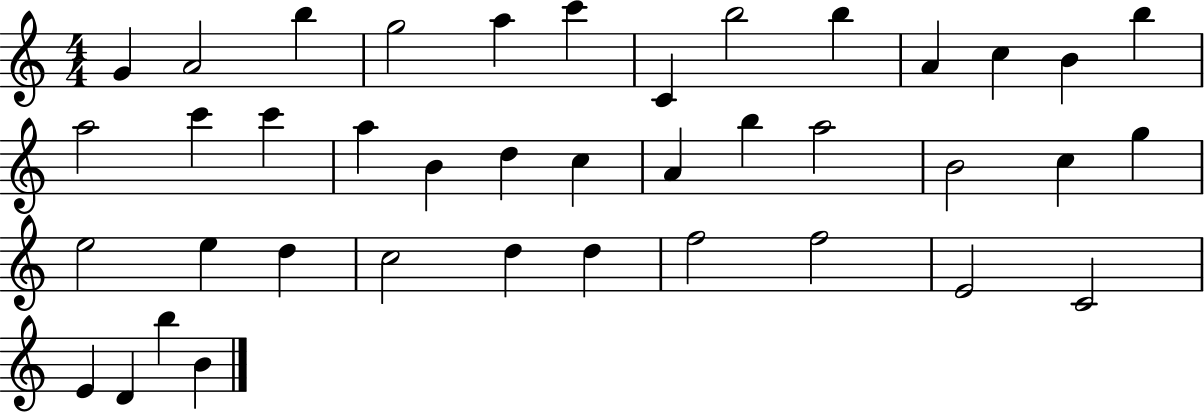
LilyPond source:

{
  \clef treble
  \numericTimeSignature
  \time 4/4
  \key c \major
  g'4 a'2 b''4 | g''2 a''4 c'''4 | c'4 b''2 b''4 | a'4 c''4 b'4 b''4 | \break a''2 c'''4 c'''4 | a''4 b'4 d''4 c''4 | a'4 b''4 a''2 | b'2 c''4 g''4 | \break e''2 e''4 d''4 | c''2 d''4 d''4 | f''2 f''2 | e'2 c'2 | \break e'4 d'4 b''4 b'4 | \bar "|."
}